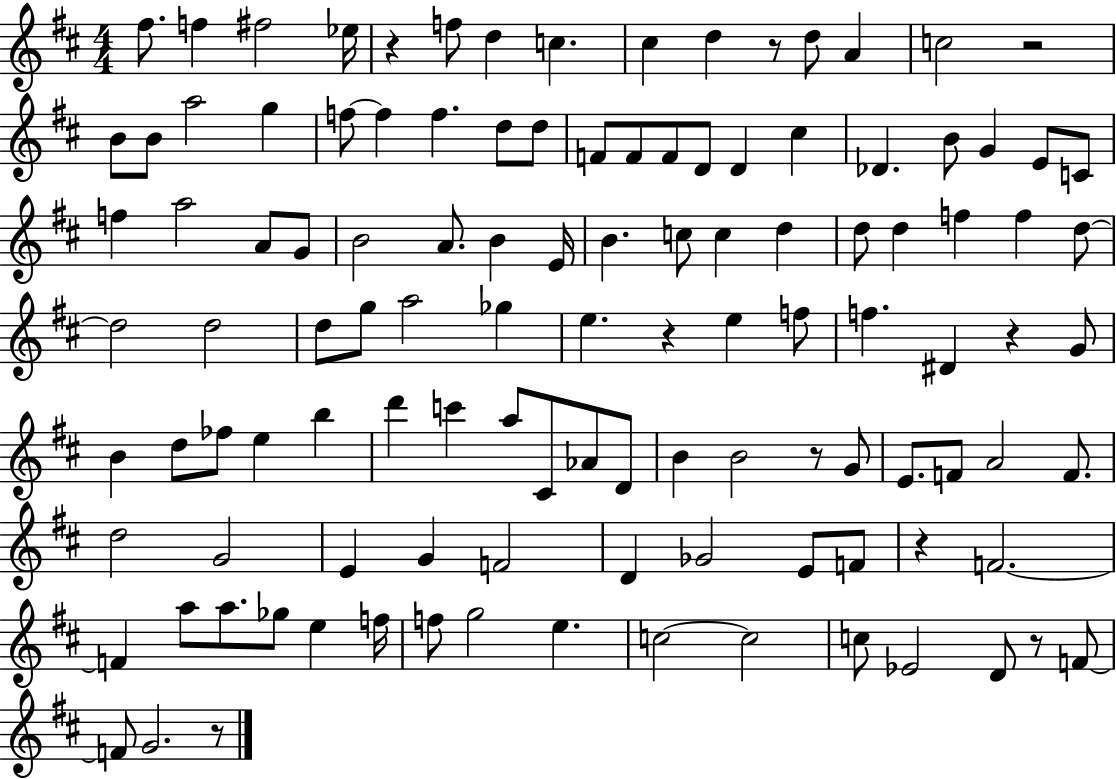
F#5/e. F5/q F#5/h Eb5/s R/q F5/e D5/q C5/q. C#5/q D5/q R/e D5/e A4/q C5/h R/h B4/e B4/e A5/h G5/q F5/e F5/q F5/q. D5/e D5/e F4/e F4/e F4/e D4/e D4/q C#5/q Db4/q. B4/e G4/q E4/e C4/e F5/q A5/h A4/e G4/e B4/h A4/e. B4/q E4/s B4/q. C5/e C5/q D5/q D5/e D5/q F5/q F5/q D5/e D5/h D5/h D5/e G5/e A5/h Gb5/q E5/q. R/q E5/q F5/e F5/q. D#4/q R/q G4/e B4/q D5/e Fb5/e E5/q B5/q D6/q C6/q A5/e C#4/e Ab4/e D4/e B4/q B4/h R/e G4/e E4/e. F4/e A4/h F4/e. D5/h G4/h E4/q G4/q F4/h D4/q Gb4/h E4/e F4/e R/q F4/h. F4/q A5/e A5/e. Gb5/e E5/q F5/s F5/e G5/h E5/q. C5/h C5/h C5/e Eb4/h D4/e R/e F4/e F4/e G4/h. R/e